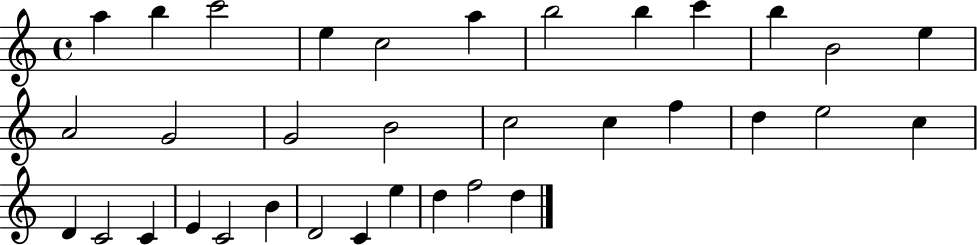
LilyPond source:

{
  \clef treble
  \time 4/4
  \defaultTimeSignature
  \key c \major
  a''4 b''4 c'''2 | e''4 c''2 a''4 | b''2 b''4 c'''4 | b''4 b'2 e''4 | \break a'2 g'2 | g'2 b'2 | c''2 c''4 f''4 | d''4 e''2 c''4 | \break d'4 c'2 c'4 | e'4 c'2 b'4 | d'2 c'4 e''4 | d''4 f''2 d''4 | \break \bar "|."
}